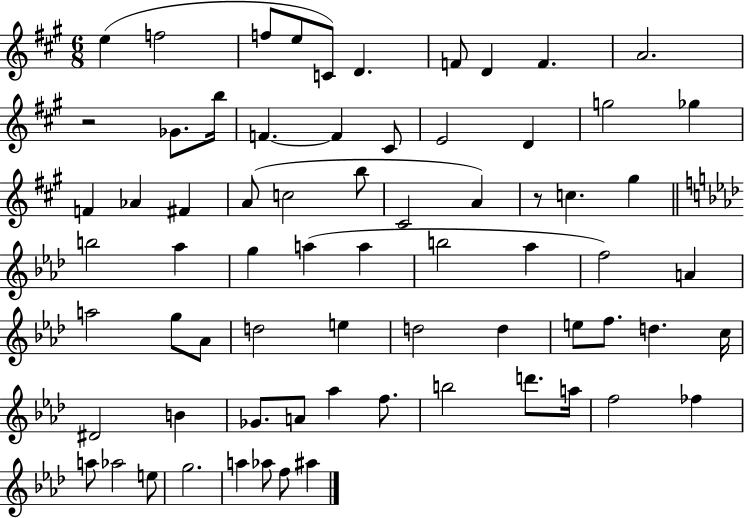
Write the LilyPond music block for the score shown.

{
  \clef treble
  \numericTimeSignature
  \time 6/8
  \key a \major
  e''4( f''2 | f''8 e''8 c'8) d'4. | f'8 d'4 f'4. | a'2. | \break r2 ges'8. b''16 | f'4.~ f'4 cis'8 | e'2 d'4 | g''2 ges''4 | \break f'4 aes'4 fis'4 | a'8( c''2 b''8 | cis'2 a'4) | r8 c''4. gis''4 | \break \bar "||" \break \key f \minor b''2 aes''4 | g''4 a''4( a''4 | b''2 aes''4 | f''2) a'4 | \break a''2 g''8 aes'8 | d''2 e''4 | d''2 d''4 | e''8 f''8. d''4. c''16 | \break dis'2 b'4 | ges'8. a'8 aes''4 f''8. | b''2 d'''8. a''16 | f''2 fes''4 | \break a''8 aes''2 e''8 | g''2. | a''4 aes''8 f''8 ais''4 | \bar "|."
}